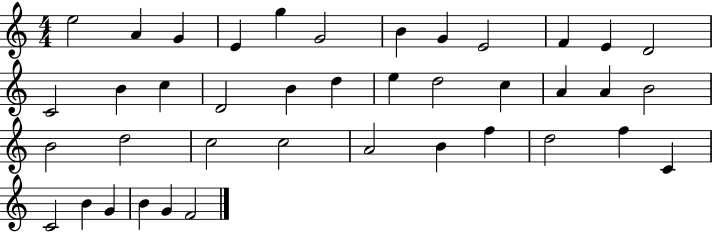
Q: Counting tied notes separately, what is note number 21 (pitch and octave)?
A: C5